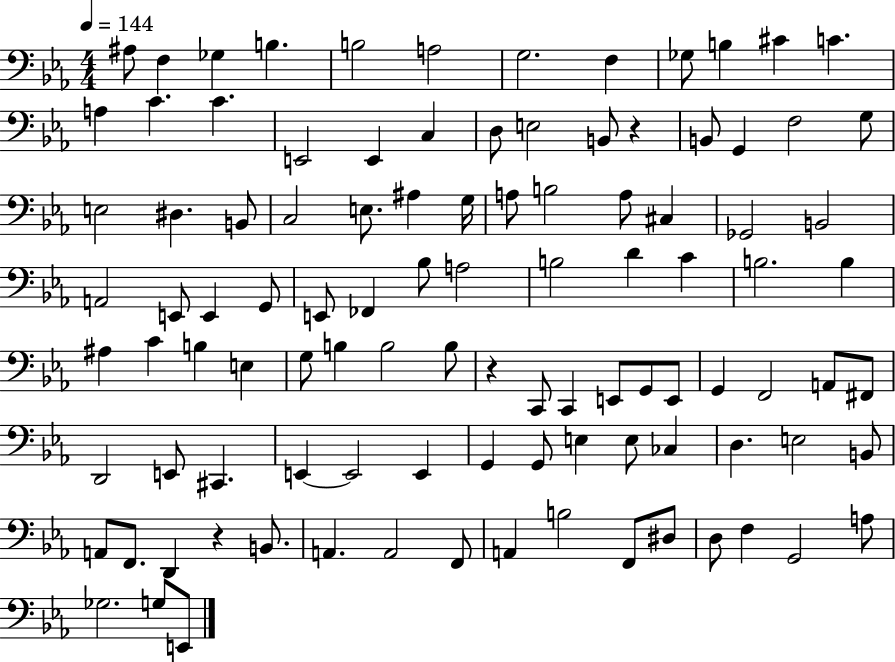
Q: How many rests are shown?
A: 3